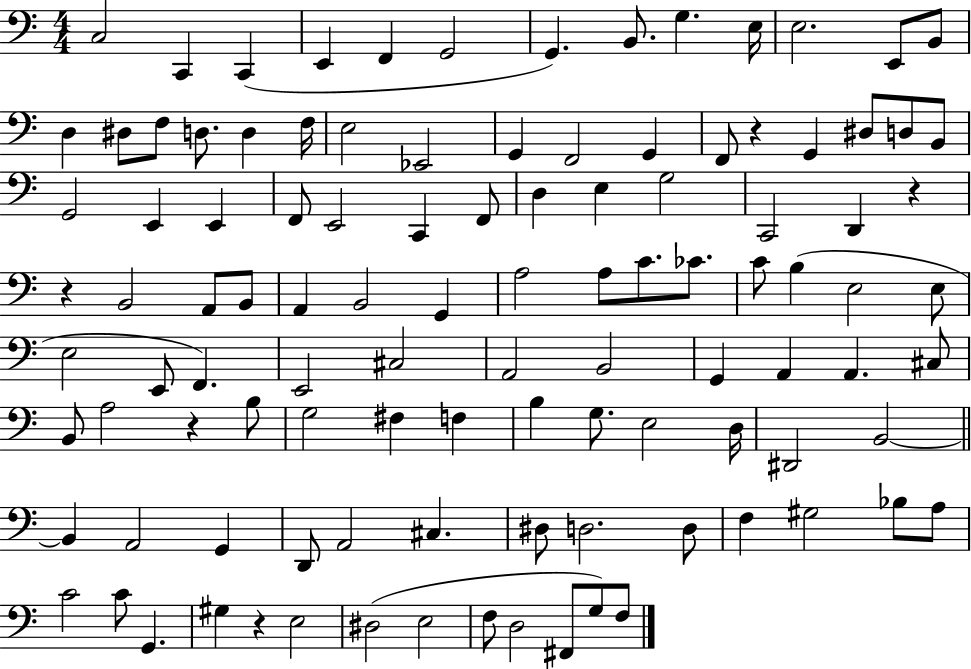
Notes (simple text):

C3/h C2/q C2/q E2/q F2/q G2/h G2/q. B2/e. G3/q. E3/s E3/h. E2/e B2/e D3/q D#3/e F3/e D3/e. D3/q F3/s E3/h Eb2/h G2/q F2/h G2/q F2/e R/q G2/q D#3/e D3/e B2/e G2/h E2/q E2/q F2/e E2/h C2/q F2/e D3/q E3/q G3/h C2/h D2/q R/q R/q B2/h A2/e B2/e A2/q B2/h G2/q A3/h A3/e C4/e. Cb4/e. C4/e B3/q E3/h E3/e E3/h E2/e F2/q. E2/h C#3/h A2/h B2/h G2/q A2/q A2/q. C#3/e B2/e A3/h R/q B3/e G3/h F#3/q F3/q B3/q G3/e. E3/h D3/s D#2/h B2/h B2/q A2/h G2/q D2/e A2/h C#3/q. D#3/e D3/h. D3/e F3/q G#3/h Bb3/e A3/e C4/h C4/e G2/q. G#3/q R/q E3/h D#3/h E3/h F3/e D3/h F#2/e G3/e F3/e